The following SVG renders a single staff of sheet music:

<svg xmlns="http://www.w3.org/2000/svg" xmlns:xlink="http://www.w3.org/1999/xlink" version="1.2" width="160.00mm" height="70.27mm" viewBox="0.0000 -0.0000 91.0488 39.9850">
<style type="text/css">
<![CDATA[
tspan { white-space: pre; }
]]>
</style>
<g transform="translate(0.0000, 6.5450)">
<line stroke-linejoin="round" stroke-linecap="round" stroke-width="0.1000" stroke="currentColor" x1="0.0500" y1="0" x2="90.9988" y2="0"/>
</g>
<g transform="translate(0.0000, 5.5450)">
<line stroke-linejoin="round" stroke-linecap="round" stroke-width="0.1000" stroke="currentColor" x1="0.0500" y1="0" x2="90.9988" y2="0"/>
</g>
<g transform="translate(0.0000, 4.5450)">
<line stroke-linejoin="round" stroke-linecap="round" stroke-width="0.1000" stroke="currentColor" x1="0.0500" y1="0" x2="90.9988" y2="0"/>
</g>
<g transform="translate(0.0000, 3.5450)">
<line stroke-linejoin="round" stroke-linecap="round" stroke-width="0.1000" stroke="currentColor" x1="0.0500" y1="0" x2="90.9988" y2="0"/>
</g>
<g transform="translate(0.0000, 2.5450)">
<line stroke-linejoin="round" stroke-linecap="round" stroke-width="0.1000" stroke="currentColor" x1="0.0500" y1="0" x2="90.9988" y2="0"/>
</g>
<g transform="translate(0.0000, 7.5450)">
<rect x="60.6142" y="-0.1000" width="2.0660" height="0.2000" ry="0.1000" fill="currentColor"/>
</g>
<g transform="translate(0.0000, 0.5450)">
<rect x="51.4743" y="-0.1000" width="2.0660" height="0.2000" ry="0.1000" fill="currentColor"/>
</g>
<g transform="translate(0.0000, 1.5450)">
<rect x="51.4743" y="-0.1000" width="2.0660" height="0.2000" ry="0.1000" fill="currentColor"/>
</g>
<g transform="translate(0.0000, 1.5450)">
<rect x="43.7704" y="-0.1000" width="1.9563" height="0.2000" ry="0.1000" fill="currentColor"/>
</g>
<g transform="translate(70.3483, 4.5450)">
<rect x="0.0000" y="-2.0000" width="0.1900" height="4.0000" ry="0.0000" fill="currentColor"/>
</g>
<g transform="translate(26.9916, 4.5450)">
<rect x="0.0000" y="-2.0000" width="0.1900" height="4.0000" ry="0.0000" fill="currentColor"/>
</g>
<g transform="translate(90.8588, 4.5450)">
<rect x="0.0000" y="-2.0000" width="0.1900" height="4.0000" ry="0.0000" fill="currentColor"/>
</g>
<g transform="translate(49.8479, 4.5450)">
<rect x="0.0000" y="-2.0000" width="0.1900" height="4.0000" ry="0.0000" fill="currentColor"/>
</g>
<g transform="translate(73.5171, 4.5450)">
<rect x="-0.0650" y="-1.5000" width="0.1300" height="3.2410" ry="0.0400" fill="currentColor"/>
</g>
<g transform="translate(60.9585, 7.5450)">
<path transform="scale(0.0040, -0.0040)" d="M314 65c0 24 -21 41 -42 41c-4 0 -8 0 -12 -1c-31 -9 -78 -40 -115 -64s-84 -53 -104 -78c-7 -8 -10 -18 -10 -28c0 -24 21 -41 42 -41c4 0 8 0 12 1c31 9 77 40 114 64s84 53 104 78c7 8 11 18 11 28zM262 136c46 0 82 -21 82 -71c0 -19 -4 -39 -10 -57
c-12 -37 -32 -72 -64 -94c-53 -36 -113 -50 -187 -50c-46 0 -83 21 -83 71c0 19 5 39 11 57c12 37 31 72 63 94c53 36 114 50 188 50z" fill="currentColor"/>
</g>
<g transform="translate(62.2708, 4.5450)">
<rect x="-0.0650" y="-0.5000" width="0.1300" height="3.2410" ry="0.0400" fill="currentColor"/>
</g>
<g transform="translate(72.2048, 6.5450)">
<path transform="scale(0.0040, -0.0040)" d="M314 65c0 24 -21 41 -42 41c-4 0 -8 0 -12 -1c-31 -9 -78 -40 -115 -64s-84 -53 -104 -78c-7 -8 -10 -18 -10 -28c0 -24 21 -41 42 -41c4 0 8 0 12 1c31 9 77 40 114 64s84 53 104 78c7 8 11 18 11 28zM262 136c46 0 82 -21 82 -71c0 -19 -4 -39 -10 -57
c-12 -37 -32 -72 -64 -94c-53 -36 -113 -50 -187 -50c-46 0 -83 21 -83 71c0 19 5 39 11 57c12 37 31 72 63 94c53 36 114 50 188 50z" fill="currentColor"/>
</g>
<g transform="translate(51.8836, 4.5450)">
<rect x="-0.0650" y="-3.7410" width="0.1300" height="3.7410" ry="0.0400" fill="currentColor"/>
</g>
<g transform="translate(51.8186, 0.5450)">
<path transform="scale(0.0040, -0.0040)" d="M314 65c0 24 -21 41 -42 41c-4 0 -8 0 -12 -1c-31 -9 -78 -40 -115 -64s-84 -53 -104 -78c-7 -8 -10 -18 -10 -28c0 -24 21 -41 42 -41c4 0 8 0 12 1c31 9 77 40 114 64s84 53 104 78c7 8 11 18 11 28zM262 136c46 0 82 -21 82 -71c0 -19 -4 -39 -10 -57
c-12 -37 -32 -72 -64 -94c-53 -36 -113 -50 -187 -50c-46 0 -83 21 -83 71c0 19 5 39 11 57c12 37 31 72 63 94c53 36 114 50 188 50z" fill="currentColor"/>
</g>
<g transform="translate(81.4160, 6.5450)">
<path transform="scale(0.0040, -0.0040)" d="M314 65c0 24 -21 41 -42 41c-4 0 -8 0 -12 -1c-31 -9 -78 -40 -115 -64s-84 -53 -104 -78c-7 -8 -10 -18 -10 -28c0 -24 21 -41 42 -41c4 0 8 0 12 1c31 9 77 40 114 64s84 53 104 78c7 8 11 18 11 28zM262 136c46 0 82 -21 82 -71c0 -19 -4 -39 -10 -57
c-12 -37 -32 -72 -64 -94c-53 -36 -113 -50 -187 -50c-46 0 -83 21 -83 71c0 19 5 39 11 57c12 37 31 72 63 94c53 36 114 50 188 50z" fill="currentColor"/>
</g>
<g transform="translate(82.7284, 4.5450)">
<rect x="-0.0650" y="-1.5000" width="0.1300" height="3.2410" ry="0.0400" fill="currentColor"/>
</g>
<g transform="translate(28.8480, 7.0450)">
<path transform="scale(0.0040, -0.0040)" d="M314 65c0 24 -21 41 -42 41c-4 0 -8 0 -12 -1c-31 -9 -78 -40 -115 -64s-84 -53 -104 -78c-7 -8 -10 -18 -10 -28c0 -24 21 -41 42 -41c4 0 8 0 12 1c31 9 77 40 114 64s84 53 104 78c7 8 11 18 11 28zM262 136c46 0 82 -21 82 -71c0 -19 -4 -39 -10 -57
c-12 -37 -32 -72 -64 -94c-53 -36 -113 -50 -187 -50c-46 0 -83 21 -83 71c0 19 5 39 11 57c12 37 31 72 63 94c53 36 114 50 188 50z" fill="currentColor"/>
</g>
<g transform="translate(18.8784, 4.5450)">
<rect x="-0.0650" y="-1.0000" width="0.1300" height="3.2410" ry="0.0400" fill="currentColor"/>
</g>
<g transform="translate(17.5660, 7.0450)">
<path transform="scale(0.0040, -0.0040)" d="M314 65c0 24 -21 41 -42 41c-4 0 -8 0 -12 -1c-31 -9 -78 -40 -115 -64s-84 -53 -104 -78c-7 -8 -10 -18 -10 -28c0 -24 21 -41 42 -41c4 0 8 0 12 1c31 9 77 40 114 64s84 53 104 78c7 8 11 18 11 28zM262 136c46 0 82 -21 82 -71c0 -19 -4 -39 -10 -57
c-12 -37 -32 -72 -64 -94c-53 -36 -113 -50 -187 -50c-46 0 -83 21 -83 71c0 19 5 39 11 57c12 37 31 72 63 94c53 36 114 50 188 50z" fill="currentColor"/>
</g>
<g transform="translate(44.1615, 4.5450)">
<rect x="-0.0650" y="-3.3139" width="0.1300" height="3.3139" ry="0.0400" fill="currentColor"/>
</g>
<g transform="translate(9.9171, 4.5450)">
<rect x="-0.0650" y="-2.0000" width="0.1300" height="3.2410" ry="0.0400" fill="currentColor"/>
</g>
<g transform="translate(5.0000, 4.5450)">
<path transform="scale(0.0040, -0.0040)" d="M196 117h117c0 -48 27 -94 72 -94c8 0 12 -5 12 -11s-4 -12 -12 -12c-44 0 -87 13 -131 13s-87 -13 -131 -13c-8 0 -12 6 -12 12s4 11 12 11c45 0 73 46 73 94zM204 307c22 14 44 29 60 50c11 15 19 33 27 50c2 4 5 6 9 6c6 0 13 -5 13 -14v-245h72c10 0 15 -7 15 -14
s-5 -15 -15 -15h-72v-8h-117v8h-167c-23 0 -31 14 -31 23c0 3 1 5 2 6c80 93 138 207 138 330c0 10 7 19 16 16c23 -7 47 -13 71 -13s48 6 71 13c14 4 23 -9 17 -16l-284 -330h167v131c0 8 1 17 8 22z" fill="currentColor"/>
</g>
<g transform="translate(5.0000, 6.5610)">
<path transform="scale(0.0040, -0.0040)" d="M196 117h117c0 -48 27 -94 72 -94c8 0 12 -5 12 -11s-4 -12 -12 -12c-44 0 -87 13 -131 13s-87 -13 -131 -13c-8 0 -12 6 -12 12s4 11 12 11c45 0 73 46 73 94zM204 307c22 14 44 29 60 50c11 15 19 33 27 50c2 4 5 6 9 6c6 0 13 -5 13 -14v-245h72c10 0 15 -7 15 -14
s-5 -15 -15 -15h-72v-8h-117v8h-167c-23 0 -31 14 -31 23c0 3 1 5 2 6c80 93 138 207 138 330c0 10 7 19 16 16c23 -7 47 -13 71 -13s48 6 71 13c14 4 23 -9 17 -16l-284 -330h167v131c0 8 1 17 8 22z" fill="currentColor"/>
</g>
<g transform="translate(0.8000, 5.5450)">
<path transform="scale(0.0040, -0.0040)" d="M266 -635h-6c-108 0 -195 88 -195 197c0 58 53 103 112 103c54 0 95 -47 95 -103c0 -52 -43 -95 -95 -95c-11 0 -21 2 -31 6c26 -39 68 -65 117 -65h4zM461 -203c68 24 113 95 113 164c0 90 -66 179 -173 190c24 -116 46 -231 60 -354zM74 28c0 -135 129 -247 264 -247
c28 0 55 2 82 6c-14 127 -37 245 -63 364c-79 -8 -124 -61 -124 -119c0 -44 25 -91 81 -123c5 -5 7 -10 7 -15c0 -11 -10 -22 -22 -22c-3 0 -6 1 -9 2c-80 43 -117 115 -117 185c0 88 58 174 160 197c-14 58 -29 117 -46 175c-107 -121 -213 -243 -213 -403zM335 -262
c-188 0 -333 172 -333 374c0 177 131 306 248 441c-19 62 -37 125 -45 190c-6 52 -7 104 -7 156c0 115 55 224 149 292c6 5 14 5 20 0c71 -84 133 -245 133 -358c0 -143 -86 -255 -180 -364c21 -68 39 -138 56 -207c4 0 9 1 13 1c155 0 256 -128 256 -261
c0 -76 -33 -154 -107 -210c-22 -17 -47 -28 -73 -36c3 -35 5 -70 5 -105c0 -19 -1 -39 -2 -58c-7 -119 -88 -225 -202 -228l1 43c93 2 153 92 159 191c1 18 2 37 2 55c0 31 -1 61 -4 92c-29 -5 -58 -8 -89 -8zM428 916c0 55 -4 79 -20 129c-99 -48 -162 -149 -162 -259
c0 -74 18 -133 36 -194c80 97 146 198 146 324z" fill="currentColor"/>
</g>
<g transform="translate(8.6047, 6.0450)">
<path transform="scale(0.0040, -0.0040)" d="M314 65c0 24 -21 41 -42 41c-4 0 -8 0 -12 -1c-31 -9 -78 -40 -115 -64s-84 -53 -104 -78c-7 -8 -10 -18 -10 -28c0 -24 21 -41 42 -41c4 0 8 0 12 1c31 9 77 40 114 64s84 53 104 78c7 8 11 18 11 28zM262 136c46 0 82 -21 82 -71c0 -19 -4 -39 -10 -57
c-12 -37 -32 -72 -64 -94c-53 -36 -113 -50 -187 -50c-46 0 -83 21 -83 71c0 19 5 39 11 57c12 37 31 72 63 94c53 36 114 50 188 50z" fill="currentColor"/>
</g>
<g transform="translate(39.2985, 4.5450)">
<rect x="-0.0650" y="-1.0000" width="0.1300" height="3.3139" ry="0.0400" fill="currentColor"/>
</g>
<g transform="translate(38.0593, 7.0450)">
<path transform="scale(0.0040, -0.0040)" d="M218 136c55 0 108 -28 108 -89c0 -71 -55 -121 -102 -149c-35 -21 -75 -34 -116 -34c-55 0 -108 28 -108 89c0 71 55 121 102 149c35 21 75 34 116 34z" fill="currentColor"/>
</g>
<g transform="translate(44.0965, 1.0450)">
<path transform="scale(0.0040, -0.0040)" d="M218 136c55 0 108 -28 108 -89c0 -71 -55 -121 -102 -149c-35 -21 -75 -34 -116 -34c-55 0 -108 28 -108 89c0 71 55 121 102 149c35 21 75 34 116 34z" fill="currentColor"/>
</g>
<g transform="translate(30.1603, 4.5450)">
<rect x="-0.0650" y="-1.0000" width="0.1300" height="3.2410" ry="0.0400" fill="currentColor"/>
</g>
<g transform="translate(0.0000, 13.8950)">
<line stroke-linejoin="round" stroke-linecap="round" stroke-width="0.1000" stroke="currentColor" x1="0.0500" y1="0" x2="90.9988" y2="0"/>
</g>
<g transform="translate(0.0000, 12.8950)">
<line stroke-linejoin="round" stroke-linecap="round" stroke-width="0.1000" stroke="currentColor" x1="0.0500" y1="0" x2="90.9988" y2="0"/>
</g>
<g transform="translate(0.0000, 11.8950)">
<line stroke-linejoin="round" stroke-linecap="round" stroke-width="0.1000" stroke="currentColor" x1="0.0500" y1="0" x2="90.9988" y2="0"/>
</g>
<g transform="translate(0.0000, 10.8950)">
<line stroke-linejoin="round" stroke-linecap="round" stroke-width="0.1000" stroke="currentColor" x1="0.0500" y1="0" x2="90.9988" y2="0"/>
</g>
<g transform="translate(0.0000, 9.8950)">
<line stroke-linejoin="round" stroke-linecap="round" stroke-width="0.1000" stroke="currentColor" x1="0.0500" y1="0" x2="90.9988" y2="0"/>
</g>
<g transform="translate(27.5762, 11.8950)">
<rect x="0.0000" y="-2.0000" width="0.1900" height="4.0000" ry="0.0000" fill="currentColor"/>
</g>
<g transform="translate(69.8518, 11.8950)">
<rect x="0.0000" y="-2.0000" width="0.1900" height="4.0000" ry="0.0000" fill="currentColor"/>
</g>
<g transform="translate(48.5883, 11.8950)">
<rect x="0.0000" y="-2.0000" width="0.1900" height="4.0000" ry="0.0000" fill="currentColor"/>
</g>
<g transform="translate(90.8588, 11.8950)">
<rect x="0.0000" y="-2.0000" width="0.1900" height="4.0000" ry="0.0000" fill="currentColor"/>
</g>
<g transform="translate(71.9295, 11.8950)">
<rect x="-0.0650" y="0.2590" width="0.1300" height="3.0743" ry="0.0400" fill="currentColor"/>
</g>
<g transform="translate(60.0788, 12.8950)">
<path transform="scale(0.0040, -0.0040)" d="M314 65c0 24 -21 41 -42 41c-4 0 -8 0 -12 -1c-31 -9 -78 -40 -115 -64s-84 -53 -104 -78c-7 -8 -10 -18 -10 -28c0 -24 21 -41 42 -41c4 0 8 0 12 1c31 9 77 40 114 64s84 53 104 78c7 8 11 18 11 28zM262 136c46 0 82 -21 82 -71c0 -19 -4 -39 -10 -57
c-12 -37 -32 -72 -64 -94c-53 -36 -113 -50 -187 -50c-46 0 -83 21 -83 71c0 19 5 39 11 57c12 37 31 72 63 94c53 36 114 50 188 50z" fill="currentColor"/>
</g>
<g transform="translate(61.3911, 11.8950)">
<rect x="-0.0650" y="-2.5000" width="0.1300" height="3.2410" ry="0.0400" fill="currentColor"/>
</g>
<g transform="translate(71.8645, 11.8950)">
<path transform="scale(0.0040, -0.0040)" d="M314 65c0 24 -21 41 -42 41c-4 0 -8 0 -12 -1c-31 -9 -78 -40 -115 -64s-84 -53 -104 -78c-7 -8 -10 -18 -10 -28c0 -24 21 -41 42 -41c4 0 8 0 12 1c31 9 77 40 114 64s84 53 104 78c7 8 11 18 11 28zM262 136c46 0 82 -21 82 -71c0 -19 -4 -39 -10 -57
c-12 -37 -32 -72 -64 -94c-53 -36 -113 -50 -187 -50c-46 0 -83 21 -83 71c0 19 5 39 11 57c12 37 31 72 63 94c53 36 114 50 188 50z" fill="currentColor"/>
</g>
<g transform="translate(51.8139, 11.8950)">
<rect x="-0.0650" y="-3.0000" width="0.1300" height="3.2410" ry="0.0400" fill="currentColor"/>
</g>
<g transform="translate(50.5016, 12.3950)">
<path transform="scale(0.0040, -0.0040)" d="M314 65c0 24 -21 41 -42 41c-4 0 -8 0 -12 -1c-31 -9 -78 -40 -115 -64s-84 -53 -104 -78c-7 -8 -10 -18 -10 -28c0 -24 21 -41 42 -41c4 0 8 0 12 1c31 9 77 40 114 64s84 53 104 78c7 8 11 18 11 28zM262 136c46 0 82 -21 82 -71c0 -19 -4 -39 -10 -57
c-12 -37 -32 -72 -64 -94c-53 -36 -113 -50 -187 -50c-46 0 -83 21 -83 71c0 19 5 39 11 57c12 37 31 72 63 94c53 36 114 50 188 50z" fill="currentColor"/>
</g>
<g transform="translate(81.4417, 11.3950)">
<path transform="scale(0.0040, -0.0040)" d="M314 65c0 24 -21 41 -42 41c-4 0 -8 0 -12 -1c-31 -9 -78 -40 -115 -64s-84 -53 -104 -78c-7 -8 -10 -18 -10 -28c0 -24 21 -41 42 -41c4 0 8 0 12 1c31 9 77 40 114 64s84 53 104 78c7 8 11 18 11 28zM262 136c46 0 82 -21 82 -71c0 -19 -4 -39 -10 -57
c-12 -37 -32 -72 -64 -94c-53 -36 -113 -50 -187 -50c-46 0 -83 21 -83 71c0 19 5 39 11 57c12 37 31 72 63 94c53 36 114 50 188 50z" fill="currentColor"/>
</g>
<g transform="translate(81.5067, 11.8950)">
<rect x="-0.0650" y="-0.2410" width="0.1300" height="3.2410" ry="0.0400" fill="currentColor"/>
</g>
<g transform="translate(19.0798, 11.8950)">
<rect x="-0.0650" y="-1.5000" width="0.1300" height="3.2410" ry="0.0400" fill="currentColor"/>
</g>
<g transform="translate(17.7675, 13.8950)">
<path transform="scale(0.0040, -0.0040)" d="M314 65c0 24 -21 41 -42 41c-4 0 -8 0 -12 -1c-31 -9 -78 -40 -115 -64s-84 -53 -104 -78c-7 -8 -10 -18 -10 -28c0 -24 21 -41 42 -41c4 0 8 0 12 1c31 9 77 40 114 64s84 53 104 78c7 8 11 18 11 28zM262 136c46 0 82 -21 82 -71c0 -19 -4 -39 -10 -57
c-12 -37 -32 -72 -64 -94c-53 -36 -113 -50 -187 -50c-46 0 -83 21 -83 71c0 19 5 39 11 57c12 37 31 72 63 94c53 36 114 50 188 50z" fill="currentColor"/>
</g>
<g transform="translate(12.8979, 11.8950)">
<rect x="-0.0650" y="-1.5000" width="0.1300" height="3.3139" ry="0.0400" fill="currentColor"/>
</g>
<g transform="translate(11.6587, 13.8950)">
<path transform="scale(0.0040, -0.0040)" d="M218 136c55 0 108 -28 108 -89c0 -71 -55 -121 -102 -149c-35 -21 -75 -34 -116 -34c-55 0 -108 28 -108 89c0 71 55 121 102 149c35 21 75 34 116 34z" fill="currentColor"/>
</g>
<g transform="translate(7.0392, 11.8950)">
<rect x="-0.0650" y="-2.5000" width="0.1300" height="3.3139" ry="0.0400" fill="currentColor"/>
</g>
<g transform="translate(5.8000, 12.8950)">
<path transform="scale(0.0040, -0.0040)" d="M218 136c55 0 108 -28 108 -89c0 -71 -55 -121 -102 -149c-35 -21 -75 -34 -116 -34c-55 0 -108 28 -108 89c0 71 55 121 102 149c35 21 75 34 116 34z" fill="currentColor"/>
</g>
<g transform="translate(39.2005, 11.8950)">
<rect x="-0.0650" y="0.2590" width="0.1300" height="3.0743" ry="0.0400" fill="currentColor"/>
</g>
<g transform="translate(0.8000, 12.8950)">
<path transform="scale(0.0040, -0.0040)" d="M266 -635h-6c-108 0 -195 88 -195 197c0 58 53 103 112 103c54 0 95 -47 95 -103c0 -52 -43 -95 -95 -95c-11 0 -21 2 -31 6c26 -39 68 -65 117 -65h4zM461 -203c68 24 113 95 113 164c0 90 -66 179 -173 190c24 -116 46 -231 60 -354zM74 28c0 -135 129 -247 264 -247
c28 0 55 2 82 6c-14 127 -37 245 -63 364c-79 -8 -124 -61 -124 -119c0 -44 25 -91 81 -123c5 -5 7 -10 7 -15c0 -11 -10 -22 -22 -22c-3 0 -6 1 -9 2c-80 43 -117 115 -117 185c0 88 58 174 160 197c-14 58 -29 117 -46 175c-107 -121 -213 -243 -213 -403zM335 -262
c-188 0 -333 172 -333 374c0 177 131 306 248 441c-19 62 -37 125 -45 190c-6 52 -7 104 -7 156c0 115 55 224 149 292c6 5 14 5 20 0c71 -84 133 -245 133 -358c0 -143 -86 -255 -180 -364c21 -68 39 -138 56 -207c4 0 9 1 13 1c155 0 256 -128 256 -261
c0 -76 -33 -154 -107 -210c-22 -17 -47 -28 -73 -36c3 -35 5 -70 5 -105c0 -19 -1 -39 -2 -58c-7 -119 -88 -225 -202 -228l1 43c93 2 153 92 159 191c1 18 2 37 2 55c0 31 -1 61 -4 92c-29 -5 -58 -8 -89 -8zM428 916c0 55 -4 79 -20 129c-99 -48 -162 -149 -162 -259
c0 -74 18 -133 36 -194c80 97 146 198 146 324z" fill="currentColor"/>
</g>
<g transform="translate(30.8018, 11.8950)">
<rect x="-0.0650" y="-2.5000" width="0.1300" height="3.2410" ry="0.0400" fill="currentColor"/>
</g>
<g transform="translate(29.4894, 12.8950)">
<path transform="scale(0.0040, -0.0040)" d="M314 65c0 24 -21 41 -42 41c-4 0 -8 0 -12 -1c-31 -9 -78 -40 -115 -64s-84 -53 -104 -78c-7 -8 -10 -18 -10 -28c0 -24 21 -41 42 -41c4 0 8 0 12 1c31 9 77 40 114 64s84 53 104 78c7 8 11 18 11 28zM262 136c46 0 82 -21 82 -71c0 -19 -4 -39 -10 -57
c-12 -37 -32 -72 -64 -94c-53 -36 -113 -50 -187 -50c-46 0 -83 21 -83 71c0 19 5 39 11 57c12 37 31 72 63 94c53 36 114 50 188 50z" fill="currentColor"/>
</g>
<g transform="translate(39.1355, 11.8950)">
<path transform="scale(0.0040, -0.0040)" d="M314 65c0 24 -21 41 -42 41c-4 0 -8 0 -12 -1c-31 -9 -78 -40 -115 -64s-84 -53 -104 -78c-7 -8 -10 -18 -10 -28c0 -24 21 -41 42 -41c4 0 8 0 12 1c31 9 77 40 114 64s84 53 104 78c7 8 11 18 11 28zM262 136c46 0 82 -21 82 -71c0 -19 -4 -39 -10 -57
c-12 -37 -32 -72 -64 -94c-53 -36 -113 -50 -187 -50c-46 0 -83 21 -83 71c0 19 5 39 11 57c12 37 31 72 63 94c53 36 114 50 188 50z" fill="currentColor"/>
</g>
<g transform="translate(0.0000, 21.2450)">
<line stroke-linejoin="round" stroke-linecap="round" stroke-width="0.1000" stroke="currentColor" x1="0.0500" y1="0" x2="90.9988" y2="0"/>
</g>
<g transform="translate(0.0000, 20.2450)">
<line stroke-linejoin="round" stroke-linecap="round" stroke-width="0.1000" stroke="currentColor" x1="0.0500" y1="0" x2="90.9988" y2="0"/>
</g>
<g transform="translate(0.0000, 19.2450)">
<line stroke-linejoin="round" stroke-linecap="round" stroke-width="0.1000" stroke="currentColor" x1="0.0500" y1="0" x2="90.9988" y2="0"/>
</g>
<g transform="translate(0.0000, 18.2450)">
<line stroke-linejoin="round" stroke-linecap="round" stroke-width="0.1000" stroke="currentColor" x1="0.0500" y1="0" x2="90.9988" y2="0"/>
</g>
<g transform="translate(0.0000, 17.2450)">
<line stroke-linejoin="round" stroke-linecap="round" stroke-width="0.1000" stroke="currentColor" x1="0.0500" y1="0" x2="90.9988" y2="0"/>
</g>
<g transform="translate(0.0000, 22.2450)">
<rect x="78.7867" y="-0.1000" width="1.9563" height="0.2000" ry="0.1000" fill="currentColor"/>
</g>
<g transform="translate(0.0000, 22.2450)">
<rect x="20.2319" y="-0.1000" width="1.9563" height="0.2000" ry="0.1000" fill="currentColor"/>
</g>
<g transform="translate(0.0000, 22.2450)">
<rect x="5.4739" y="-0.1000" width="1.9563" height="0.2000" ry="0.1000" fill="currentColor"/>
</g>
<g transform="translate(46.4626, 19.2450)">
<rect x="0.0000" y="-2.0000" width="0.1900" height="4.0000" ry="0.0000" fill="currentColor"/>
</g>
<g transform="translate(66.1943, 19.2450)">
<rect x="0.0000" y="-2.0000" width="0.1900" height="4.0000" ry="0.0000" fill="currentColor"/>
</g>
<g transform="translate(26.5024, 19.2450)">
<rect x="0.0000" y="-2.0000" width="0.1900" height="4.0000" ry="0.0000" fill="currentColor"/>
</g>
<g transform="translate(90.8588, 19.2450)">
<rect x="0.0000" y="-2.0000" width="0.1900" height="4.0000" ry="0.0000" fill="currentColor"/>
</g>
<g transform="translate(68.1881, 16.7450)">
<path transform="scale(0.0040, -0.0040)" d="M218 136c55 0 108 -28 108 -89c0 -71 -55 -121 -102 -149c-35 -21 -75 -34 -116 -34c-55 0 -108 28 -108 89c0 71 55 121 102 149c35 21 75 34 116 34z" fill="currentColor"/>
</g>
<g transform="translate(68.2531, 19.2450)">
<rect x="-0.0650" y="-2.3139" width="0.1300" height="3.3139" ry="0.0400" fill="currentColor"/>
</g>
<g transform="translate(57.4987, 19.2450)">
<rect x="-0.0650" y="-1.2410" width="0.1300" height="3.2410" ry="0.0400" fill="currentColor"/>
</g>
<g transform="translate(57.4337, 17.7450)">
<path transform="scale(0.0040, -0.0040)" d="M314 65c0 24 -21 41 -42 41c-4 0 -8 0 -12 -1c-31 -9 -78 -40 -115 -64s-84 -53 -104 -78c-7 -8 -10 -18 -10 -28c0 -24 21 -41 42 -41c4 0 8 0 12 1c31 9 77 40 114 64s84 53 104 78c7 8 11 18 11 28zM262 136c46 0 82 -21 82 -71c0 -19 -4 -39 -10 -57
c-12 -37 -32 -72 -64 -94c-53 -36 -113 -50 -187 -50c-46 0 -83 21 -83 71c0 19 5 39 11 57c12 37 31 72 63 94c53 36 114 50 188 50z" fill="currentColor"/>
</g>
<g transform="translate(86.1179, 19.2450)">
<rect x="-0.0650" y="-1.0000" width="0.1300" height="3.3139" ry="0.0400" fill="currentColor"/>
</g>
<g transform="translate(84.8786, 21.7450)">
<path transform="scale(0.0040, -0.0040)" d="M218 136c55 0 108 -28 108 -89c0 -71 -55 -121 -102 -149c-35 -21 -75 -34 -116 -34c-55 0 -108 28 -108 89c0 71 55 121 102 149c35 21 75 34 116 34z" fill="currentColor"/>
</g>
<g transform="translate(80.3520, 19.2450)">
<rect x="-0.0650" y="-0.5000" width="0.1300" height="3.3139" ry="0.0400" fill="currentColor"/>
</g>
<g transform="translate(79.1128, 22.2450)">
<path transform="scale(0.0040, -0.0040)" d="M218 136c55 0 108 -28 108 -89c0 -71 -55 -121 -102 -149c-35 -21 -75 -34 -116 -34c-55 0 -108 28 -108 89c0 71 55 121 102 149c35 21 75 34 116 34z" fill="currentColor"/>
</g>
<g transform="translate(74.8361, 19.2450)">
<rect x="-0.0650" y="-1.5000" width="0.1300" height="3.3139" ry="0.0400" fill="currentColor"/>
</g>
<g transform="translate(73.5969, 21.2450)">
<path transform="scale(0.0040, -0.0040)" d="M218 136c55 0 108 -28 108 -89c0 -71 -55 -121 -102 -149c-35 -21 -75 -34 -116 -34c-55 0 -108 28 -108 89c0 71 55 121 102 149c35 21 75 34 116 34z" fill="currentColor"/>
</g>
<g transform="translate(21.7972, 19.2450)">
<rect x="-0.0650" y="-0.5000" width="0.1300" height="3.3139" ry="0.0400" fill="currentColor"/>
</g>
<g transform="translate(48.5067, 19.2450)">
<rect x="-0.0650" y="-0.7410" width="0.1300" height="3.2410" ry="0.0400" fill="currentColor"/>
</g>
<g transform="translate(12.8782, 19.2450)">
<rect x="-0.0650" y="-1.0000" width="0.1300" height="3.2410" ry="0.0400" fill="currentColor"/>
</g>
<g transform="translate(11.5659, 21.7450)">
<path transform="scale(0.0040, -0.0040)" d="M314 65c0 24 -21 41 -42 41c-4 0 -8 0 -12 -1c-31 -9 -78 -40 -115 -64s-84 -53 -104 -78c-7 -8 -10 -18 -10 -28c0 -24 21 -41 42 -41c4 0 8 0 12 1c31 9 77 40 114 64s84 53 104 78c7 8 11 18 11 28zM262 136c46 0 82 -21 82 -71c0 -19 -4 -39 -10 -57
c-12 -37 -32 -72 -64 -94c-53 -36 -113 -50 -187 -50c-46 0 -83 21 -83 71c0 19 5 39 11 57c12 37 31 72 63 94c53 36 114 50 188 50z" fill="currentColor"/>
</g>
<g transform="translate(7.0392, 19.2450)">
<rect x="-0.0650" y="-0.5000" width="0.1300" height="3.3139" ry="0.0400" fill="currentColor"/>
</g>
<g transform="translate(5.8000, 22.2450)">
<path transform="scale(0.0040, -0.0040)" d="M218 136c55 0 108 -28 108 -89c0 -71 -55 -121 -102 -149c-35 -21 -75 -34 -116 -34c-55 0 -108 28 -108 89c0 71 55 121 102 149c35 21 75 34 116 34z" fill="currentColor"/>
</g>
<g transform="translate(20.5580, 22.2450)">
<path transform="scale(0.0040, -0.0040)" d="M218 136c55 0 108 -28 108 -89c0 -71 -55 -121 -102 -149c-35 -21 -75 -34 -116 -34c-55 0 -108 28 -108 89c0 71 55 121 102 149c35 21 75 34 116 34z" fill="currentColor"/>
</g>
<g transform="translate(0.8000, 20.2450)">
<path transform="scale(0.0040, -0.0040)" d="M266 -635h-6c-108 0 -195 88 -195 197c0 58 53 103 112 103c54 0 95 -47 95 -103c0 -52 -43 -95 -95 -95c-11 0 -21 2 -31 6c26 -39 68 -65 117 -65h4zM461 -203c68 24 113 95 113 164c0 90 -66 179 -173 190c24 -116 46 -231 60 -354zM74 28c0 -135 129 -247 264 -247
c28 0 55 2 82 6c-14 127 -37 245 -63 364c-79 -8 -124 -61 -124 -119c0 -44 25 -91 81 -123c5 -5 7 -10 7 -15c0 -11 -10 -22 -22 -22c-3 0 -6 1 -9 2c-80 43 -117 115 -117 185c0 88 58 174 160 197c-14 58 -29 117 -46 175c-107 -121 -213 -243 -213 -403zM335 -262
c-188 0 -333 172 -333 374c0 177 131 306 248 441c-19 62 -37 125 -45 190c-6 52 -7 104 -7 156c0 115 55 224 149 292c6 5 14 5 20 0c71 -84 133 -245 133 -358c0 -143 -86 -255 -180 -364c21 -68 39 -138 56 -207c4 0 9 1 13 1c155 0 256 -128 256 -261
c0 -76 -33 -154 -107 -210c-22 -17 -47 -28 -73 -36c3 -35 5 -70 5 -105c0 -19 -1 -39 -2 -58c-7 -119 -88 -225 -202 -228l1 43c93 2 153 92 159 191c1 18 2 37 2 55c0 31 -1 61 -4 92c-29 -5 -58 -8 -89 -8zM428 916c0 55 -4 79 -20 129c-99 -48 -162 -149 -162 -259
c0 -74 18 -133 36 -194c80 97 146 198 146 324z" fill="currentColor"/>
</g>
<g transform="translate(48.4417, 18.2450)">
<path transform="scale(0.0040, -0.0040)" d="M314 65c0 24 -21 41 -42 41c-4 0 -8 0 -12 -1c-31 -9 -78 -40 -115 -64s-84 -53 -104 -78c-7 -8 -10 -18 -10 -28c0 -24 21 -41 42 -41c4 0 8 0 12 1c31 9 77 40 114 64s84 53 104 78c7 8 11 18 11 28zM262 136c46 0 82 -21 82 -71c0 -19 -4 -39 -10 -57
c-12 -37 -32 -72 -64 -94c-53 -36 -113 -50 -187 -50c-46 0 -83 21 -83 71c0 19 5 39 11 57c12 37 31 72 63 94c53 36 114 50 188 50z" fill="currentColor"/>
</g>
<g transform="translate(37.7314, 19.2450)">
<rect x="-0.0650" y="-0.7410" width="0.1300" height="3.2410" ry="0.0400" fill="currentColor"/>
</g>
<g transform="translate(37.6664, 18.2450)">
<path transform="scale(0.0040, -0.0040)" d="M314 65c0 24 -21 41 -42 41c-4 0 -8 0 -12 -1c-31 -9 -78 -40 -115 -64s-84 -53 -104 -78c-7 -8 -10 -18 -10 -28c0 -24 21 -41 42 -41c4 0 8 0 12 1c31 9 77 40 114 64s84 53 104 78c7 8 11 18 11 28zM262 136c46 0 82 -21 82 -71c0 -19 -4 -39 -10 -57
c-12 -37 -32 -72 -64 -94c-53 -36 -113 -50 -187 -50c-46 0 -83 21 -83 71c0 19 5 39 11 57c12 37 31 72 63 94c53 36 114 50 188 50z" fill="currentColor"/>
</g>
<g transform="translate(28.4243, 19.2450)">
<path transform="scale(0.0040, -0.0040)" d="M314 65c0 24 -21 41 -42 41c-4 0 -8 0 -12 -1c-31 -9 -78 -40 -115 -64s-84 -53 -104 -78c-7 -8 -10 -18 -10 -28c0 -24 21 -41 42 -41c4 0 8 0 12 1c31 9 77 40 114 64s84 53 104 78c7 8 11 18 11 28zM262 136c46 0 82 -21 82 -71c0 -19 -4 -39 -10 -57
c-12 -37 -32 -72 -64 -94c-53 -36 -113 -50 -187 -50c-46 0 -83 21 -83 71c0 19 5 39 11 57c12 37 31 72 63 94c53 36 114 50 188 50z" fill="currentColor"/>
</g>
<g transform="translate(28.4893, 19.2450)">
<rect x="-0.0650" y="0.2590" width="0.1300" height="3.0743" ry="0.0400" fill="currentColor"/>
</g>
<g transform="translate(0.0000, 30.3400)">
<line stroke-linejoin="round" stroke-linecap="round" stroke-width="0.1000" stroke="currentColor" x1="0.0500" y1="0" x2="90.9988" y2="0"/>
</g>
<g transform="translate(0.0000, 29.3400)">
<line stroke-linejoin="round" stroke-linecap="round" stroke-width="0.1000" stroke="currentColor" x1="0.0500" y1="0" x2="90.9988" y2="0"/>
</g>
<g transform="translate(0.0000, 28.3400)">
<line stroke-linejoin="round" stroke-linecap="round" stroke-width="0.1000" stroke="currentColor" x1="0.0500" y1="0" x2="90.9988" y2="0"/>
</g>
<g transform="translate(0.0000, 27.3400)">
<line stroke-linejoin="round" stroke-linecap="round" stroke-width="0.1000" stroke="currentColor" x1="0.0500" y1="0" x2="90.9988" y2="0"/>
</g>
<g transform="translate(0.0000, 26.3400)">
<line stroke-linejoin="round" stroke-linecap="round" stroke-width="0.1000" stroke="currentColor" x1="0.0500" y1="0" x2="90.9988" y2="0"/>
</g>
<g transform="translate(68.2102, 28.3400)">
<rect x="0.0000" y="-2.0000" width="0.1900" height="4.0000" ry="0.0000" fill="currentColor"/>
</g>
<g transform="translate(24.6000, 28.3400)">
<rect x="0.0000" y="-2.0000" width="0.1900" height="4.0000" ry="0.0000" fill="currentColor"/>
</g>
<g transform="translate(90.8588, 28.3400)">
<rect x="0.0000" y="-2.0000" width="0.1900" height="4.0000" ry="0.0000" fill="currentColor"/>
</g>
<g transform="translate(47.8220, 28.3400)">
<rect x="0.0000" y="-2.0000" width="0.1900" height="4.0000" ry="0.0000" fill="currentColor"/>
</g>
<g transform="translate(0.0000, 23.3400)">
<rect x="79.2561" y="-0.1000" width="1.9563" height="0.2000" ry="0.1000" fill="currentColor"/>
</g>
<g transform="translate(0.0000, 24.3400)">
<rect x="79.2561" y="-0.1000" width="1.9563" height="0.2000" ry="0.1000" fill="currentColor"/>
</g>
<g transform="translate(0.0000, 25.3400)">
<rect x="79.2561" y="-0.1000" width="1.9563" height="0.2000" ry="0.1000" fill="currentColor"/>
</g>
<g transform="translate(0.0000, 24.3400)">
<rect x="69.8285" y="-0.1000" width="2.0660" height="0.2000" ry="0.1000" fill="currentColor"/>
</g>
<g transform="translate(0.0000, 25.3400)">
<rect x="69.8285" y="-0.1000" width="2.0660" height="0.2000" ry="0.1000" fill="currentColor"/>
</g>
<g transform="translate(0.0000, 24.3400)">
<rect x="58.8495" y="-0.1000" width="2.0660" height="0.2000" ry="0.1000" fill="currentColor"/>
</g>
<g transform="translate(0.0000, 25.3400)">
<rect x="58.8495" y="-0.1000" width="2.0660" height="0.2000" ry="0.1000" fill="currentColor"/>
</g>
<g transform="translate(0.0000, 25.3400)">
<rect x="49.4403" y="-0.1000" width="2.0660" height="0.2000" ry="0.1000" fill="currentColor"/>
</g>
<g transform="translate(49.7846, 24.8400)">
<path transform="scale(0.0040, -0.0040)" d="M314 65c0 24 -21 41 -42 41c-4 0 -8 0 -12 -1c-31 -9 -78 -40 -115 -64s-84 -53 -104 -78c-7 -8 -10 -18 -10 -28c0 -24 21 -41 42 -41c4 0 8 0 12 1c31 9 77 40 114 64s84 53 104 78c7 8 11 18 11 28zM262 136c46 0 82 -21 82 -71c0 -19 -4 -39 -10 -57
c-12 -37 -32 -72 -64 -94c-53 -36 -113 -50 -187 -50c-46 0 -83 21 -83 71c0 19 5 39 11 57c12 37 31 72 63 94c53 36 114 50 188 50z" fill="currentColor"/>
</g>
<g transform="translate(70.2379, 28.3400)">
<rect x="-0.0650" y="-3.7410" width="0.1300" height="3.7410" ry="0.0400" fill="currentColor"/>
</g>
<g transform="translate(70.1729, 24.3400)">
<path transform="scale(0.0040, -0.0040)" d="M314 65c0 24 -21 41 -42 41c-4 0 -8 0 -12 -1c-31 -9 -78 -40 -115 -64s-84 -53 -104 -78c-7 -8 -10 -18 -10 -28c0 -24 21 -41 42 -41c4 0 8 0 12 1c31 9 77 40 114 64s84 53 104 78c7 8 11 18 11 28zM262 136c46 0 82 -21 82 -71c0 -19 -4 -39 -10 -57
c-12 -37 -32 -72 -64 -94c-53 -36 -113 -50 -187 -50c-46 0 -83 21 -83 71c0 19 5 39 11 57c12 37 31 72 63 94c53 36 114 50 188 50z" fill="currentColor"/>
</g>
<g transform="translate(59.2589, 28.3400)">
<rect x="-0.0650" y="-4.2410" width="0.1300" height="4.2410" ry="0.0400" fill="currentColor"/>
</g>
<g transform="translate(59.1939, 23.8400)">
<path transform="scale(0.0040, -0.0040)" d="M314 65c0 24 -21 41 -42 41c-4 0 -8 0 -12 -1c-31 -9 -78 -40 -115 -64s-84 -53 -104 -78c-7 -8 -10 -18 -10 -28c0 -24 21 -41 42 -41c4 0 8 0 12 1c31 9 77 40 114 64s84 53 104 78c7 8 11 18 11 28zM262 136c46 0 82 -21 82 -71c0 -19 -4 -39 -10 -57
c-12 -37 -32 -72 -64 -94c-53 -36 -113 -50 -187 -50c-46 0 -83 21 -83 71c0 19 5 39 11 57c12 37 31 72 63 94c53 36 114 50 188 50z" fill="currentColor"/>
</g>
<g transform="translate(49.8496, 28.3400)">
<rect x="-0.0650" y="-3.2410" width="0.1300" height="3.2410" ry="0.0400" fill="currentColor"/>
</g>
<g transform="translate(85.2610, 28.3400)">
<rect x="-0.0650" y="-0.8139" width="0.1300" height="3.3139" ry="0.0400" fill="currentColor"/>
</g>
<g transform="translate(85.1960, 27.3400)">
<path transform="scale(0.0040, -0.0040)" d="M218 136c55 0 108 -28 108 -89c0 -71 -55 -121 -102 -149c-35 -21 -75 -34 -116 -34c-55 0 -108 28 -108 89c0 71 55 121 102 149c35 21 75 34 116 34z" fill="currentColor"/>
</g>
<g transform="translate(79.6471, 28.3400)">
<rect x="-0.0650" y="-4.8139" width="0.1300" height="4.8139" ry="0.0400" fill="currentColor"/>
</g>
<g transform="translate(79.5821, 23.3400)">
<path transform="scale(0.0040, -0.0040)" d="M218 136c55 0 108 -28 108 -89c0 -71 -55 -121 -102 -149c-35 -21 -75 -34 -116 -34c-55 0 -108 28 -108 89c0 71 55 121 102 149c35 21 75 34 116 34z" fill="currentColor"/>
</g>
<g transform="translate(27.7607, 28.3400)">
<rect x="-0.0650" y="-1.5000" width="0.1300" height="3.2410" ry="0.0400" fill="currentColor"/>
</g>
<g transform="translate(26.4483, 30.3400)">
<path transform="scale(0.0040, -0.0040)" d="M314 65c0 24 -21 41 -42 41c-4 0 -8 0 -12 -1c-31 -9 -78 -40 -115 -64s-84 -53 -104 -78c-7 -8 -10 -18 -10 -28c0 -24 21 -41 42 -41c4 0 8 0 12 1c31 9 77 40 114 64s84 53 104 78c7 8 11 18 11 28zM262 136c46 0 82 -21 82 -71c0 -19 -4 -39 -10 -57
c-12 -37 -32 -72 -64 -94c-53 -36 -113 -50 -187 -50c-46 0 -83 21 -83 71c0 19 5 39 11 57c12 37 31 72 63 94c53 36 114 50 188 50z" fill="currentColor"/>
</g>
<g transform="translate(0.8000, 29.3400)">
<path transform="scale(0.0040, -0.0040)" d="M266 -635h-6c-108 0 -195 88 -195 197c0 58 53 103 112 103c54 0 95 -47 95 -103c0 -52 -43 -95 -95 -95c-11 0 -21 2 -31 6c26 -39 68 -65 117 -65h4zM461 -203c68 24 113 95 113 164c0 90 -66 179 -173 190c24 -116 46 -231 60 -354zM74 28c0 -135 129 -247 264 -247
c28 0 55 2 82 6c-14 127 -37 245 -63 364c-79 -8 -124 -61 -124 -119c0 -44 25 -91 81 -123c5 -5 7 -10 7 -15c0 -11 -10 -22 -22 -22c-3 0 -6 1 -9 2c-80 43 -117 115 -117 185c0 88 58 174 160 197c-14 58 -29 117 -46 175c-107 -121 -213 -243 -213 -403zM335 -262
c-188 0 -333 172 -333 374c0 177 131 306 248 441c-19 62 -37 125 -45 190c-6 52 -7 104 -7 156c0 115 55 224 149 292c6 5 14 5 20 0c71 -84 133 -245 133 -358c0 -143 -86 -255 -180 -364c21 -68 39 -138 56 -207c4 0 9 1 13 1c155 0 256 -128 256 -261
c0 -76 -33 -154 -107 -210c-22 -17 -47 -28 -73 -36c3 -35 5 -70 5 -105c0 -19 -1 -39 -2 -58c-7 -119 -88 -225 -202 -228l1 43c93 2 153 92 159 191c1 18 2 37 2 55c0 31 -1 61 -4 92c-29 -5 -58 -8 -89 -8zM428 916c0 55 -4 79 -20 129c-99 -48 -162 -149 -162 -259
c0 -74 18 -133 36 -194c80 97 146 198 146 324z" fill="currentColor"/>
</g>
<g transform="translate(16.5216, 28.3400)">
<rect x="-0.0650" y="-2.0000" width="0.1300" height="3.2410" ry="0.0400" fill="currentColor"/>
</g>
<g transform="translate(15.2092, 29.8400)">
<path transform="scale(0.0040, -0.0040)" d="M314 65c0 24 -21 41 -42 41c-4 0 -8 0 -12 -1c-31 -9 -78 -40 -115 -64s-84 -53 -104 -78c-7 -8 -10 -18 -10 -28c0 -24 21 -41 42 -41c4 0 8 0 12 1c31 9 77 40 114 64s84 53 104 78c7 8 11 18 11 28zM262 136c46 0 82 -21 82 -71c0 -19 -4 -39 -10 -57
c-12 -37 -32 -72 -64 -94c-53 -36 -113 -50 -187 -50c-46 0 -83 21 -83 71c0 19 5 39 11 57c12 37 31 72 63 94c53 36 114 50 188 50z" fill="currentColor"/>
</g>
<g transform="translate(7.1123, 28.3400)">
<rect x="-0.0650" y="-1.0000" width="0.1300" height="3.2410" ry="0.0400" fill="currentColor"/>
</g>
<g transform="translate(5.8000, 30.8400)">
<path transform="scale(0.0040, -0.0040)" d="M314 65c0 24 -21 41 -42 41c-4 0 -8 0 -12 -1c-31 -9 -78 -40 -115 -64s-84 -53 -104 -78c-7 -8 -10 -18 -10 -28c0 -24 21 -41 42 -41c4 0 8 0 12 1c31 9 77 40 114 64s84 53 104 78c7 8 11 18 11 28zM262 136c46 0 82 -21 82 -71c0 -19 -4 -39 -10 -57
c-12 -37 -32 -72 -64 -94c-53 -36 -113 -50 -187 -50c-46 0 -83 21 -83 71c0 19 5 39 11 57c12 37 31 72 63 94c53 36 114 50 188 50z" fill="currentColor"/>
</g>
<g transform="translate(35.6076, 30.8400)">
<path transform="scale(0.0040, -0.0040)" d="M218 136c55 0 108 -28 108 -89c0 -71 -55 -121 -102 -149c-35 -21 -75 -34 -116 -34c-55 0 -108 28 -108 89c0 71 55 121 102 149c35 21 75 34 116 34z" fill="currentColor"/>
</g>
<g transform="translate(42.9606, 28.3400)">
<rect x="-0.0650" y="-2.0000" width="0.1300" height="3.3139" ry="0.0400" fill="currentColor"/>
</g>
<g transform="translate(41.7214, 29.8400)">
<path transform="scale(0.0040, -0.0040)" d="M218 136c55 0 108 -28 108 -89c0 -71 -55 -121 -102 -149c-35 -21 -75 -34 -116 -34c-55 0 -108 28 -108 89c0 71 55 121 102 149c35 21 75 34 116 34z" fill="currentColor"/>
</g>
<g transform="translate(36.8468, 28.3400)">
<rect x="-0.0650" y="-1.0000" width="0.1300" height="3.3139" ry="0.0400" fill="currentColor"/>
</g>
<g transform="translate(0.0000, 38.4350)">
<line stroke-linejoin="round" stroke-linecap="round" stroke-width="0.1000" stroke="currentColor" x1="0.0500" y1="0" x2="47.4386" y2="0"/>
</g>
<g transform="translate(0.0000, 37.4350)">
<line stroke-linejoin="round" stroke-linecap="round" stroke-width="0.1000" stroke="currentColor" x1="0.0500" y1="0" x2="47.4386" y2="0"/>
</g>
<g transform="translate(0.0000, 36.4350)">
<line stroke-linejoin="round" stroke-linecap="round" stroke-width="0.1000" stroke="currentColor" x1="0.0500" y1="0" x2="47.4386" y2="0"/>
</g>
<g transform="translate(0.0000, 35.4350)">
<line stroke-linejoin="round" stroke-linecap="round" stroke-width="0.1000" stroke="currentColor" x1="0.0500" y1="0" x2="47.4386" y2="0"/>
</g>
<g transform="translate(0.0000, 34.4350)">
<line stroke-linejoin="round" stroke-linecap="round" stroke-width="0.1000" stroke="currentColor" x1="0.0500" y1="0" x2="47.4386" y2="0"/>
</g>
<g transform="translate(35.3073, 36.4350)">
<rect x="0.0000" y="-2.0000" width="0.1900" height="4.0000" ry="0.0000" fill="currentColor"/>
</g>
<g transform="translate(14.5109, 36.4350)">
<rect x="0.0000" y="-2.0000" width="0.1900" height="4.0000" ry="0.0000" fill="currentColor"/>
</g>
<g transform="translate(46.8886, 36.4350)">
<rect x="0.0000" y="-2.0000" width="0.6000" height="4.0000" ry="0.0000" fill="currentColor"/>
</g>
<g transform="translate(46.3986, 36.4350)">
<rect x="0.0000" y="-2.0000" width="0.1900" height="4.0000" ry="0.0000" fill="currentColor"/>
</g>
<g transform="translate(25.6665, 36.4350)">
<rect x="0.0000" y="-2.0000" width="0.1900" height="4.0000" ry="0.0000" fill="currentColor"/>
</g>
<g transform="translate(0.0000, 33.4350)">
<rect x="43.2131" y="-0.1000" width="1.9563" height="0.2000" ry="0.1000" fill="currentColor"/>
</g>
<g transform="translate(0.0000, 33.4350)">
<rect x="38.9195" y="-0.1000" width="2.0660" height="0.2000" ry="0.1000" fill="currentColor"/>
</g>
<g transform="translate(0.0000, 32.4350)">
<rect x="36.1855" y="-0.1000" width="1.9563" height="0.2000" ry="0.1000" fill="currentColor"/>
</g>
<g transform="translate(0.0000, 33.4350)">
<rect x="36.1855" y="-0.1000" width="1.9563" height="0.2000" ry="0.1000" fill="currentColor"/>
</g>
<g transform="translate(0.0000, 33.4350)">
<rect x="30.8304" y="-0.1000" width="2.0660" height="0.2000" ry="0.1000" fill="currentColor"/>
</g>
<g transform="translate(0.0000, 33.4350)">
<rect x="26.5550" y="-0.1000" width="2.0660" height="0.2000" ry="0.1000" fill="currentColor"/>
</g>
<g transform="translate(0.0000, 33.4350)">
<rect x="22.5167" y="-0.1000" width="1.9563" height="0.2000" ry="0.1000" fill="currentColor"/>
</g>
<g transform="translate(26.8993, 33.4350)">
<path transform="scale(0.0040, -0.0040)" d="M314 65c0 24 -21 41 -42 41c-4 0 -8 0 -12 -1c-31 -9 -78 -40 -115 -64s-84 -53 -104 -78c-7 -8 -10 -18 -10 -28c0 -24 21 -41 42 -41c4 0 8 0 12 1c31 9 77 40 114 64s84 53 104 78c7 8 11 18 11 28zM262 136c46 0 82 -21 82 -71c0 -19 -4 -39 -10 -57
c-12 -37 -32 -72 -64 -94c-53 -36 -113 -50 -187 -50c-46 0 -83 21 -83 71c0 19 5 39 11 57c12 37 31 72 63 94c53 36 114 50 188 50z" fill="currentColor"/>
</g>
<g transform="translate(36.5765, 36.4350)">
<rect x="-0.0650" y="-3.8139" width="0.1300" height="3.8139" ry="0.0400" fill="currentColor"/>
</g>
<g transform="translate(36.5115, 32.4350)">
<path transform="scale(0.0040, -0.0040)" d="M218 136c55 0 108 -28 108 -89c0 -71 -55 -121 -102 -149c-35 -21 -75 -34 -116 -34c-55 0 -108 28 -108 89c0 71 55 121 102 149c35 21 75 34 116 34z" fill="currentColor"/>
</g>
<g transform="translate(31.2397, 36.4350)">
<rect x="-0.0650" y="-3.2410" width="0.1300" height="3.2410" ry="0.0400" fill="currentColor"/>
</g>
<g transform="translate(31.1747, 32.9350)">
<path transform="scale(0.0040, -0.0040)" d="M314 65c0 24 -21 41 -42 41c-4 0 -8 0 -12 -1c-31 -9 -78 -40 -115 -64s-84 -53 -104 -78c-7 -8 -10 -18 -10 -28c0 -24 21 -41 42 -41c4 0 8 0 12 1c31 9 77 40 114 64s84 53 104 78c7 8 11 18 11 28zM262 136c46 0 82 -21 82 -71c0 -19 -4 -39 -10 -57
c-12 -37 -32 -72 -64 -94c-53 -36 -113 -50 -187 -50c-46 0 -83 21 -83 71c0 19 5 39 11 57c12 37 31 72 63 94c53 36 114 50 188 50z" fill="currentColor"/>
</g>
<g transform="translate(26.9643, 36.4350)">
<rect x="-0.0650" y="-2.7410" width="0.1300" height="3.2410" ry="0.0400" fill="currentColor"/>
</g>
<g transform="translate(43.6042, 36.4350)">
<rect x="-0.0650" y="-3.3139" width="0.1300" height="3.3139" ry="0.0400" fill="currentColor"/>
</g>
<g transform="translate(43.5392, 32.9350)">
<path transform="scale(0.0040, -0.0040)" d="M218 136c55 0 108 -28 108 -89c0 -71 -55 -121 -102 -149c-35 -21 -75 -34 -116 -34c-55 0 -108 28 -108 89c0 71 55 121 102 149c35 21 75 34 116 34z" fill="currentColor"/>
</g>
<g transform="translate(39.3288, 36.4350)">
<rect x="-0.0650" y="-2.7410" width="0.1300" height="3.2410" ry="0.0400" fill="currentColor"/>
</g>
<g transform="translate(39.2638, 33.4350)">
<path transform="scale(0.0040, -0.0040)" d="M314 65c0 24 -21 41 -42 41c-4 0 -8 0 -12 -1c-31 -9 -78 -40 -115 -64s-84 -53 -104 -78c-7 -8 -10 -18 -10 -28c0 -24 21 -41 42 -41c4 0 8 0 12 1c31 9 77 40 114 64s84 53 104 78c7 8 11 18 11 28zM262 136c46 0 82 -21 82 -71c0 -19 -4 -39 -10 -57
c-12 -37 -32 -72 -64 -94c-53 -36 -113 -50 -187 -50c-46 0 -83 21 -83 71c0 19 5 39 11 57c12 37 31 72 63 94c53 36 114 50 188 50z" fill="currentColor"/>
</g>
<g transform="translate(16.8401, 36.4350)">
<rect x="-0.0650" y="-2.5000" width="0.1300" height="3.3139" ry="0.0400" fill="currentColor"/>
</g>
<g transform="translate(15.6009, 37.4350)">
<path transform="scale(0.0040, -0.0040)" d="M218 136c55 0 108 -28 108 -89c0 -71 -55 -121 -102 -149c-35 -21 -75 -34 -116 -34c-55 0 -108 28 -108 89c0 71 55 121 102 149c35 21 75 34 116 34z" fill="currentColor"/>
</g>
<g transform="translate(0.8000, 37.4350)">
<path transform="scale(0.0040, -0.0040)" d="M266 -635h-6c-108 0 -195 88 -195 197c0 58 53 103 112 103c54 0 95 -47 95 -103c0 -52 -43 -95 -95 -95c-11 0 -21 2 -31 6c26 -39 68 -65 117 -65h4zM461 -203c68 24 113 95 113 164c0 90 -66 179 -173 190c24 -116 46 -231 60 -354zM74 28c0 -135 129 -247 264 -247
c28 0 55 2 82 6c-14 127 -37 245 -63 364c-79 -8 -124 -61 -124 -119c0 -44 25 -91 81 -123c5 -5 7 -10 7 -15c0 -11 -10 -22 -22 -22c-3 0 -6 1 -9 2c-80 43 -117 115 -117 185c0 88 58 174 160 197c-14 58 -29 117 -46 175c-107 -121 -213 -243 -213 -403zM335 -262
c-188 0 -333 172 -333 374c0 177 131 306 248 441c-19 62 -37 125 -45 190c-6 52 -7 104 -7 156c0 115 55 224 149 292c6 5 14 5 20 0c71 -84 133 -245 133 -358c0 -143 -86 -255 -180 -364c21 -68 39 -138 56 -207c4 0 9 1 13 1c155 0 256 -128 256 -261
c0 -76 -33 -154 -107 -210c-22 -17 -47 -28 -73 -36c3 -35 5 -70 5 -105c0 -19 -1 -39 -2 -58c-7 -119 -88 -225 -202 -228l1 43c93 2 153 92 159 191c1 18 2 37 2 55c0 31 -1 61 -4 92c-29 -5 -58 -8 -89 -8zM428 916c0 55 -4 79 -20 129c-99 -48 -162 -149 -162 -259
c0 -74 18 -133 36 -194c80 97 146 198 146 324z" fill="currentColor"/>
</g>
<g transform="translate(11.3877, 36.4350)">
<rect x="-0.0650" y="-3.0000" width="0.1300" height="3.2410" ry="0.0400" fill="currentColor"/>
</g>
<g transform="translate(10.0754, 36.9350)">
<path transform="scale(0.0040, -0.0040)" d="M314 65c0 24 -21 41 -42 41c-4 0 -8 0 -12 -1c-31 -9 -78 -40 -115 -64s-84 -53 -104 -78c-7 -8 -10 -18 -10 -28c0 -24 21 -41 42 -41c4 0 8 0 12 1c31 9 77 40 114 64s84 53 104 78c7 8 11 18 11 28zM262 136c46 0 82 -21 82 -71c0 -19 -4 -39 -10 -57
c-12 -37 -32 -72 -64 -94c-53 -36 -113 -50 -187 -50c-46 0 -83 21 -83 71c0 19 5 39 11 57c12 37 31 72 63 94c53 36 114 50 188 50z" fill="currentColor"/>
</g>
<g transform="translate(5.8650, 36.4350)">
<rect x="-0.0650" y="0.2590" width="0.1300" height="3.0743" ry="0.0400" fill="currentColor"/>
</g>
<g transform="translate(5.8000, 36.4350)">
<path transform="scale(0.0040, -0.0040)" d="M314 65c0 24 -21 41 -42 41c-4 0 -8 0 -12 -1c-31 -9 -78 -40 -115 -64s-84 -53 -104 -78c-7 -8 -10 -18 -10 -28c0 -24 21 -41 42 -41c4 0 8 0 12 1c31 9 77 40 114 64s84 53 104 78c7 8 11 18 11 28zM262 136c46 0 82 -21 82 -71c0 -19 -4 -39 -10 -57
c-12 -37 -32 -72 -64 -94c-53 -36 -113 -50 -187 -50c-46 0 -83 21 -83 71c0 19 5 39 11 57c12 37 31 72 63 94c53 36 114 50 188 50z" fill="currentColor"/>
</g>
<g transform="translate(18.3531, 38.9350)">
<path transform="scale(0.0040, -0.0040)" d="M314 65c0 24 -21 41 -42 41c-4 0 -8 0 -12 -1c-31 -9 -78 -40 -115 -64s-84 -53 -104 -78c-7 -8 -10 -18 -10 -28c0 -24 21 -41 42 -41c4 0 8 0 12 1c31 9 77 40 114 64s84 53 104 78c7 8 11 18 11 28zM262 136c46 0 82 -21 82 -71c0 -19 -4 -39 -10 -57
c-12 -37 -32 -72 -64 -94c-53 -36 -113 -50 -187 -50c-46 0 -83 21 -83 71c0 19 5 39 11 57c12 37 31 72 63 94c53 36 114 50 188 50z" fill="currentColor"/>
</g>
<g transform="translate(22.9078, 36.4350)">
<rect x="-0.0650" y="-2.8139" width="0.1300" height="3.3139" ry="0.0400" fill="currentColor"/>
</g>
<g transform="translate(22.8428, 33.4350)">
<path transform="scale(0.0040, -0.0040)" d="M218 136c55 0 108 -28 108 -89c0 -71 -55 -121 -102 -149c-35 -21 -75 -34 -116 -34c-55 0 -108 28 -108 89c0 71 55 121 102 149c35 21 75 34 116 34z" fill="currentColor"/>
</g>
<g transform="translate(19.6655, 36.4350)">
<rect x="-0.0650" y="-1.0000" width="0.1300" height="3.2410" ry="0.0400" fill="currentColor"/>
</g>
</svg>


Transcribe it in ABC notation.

X:1
T:
M:4/4
L:1/8
K:C
F4 D4 | D4 D2 b2 | c'4 C4 | E4 E4 |
G2 E2 E4 | G4 B4 | A4 G4 | B4 c4 |
C2 D4 C2 | B4 d4 | d4 e4 | g2 E2 C2 D2 |
D4 F4 | E4 D2 F2 | b4 d'4 | c'4 e'2 d2 |
B4 A4 | G2 D4 a2 | a4 b4 | c'2 a4 b2 |]